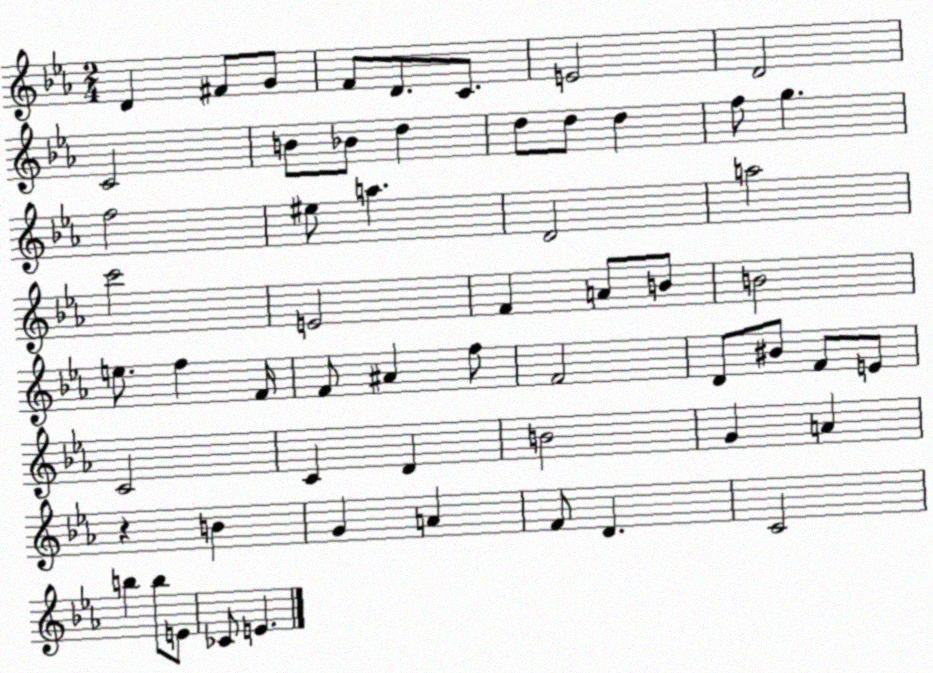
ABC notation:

X:1
T:
M:2/4
L:1/8
K:Eb
D2 ^F G | F D3/2 C3/2 | =E4 | D4 |
C4 | =B _B d2 | d d d2 | f g3 |
f4 | ^e =a3 | D4 | =a4 |
c'4 | =E4 | F2 =A =B | =B4 |
=e3/2 f2 F/2 | F ^A2 f | F4 | D ^B F =E |
C4 | C2 D2 | =B4 | G2 =A2 |
z2 =B2 | G2 =A2 | F D3 | C4 |
=b2 =b =E | _C =E3 |]